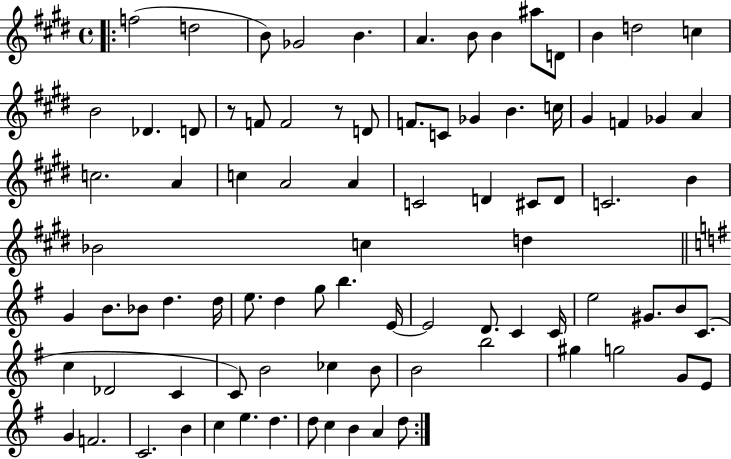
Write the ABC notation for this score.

X:1
T:
M:C
L:1/8
K:E
|: (=f4 =d4 | B) _G4 B3 | A3 B B2 ^a =D | B2 =d4 =c2 |
B4 _D3 =D | z =F =F4 z =D | =F3/2 =C _G2 B3 =c/2 | G2 =F2 _G2 A2 |
=c6 A2 | =c2 A4 A2 | =C4 =D2 ^C =D | =C6 B2 |
_B4 =c2 =d2 ||
K:G
G2 B3/2 _B d3 d/2 | e3/2 d2 g b3 E/2- | E4 D3/2 C2 C/2 | e4 ^G3/2 B (C3/2 |
c2 _D4 C2 | C) B4 _c2 B | B4 b4 | ^g2 =g4 =G E |
G2 =F6 | C6 B2 | c2 e3 d3 | d c2 B2 A2 d :|